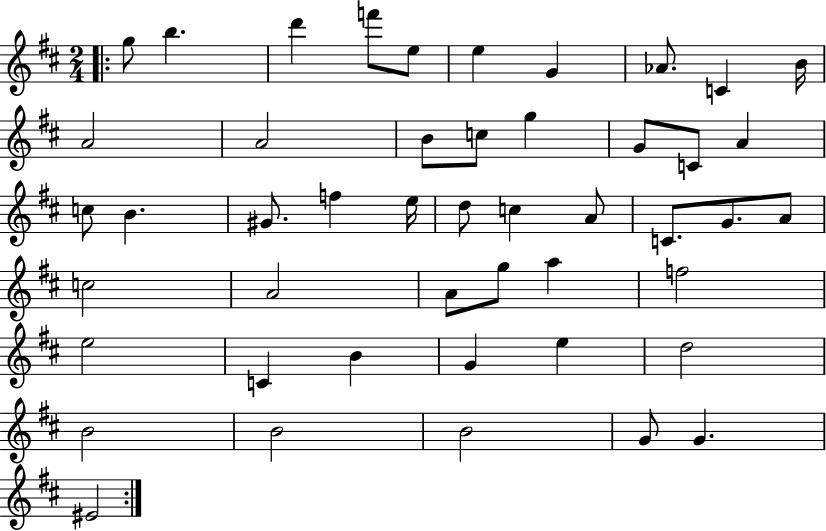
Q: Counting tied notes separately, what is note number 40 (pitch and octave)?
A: E5